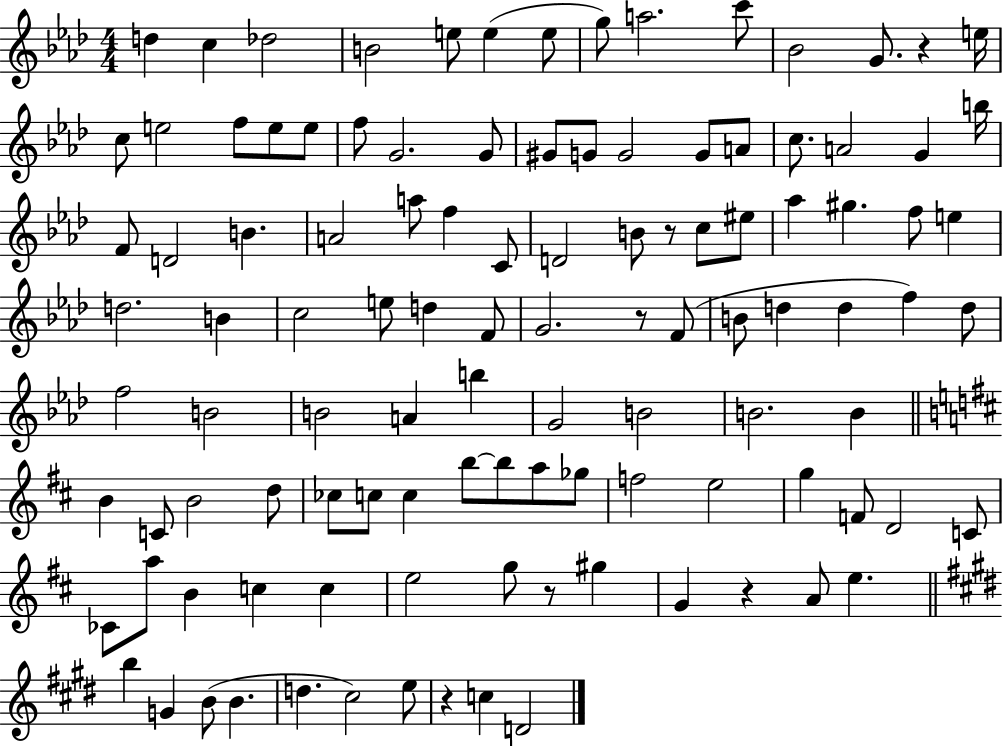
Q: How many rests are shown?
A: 6